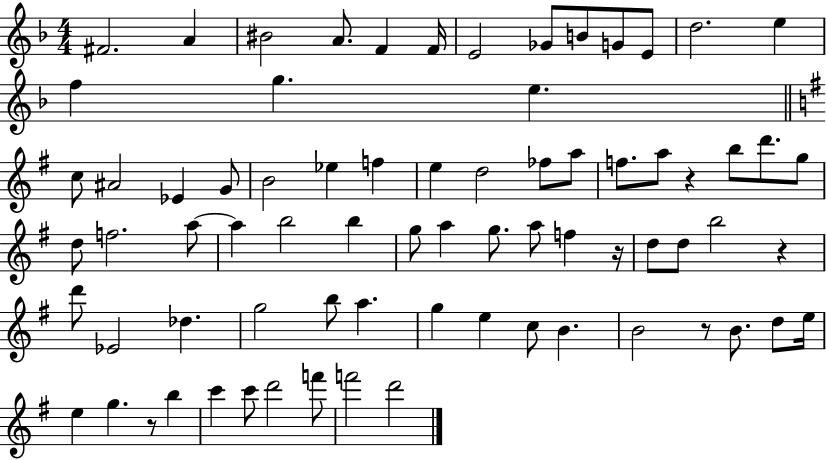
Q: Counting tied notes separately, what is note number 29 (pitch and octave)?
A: A5